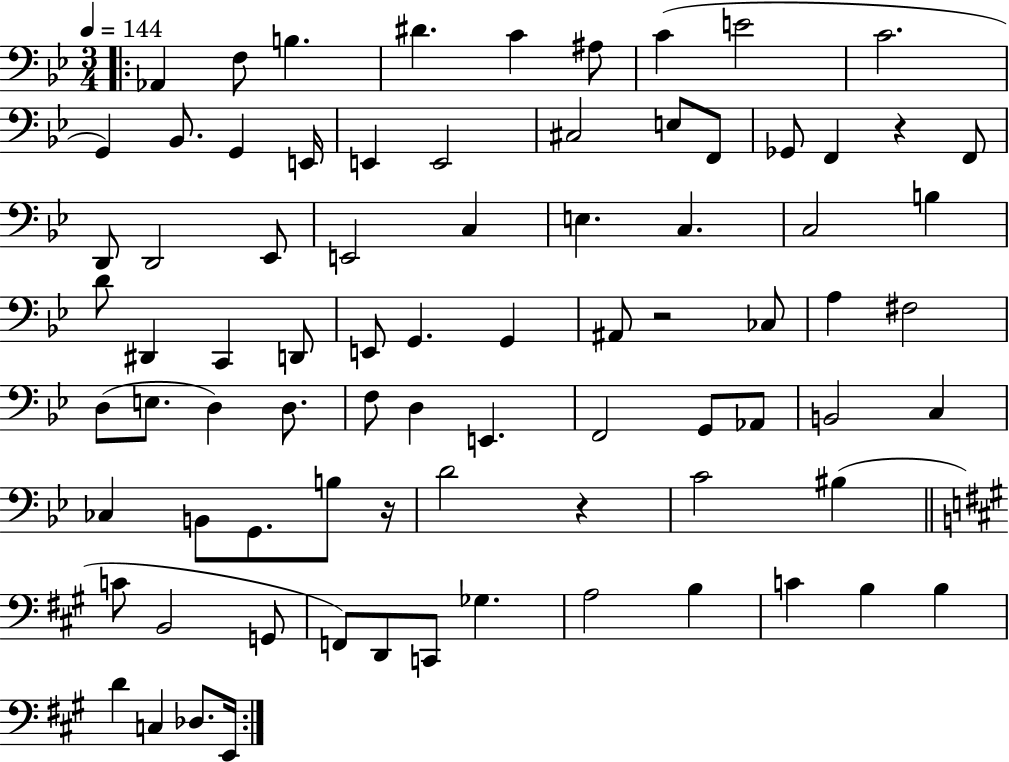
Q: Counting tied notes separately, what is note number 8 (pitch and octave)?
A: E4